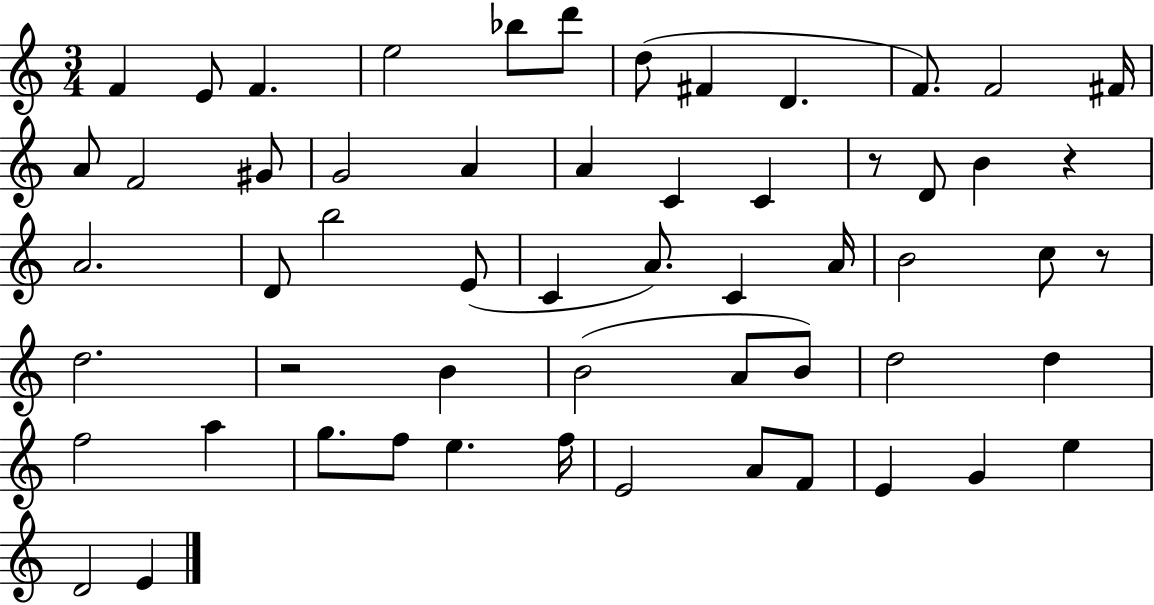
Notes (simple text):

F4/q E4/e F4/q. E5/h Bb5/e D6/e D5/e F#4/q D4/q. F4/e. F4/h F#4/s A4/e F4/h G#4/e G4/h A4/q A4/q C4/q C4/q R/e D4/e B4/q R/q A4/h. D4/e B5/h E4/e C4/q A4/e. C4/q A4/s B4/h C5/e R/e D5/h. R/h B4/q B4/h A4/e B4/e D5/h D5/q F5/h A5/q G5/e. F5/e E5/q. F5/s E4/h A4/e F4/e E4/q G4/q E5/q D4/h E4/q